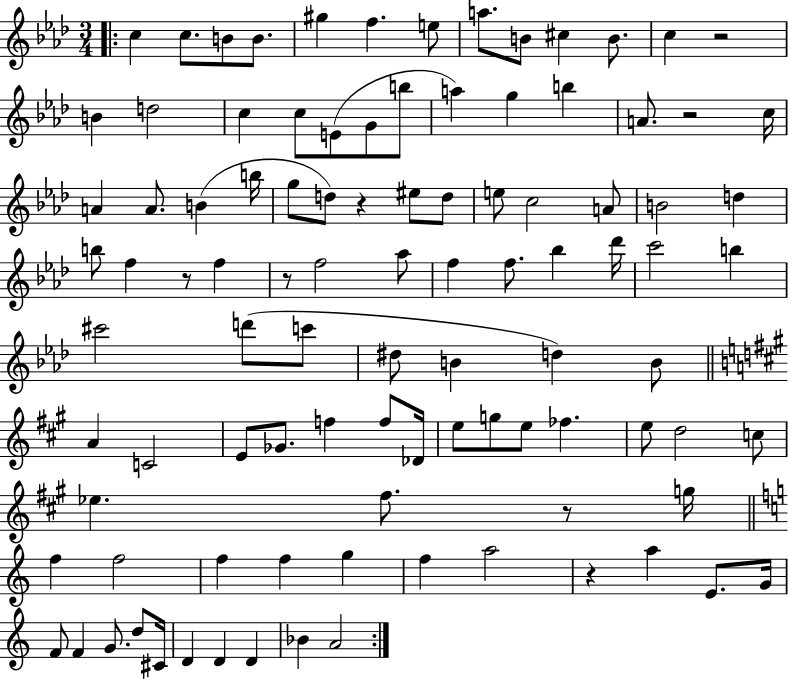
X:1
T:
M:3/4
L:1/8
K:Ab
|: c2 c3/2 =B =B3/2 | ^g2 f3 =e | =a3/2 =B ^c2 =B3/2 | c2 z4 |
=B2 =d4 | c2 c (=E G =b | =a2) g2 =b2 | =A3/2 z4 c/2 |
=A2 =A3/2 (=B2 =b/2 | g =d) z2 ^e =d | =e c4 =A | =B4 =d2 |
=b f2 z f2 | z f4 a | f2 f3/2 b2 d'/2 | c'4 =b2 |
^c'4 (=d' =c' | ^d =B2 =d2) =B ||
K:A
A2 =C4 | E _G3/2 =f2 =f _D/2 | e =g e _f3 | e d4 =c |
_e3 f3/2 z =g/2 ||
K:Am
f2 f4 | f2 f2 g2 | f2 a4 | z2 a2 E3/2 G/2 |
F F2 G3/2 d ^C/2 | D2 D2 D2 | _B2 A4 :|